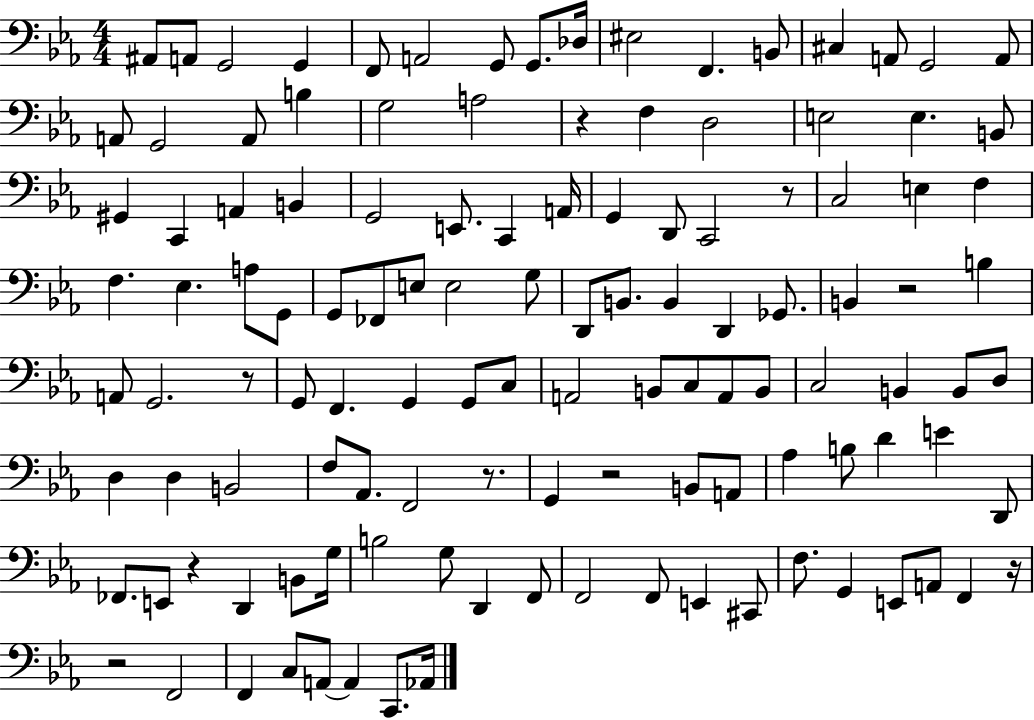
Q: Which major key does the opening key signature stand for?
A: Eb major